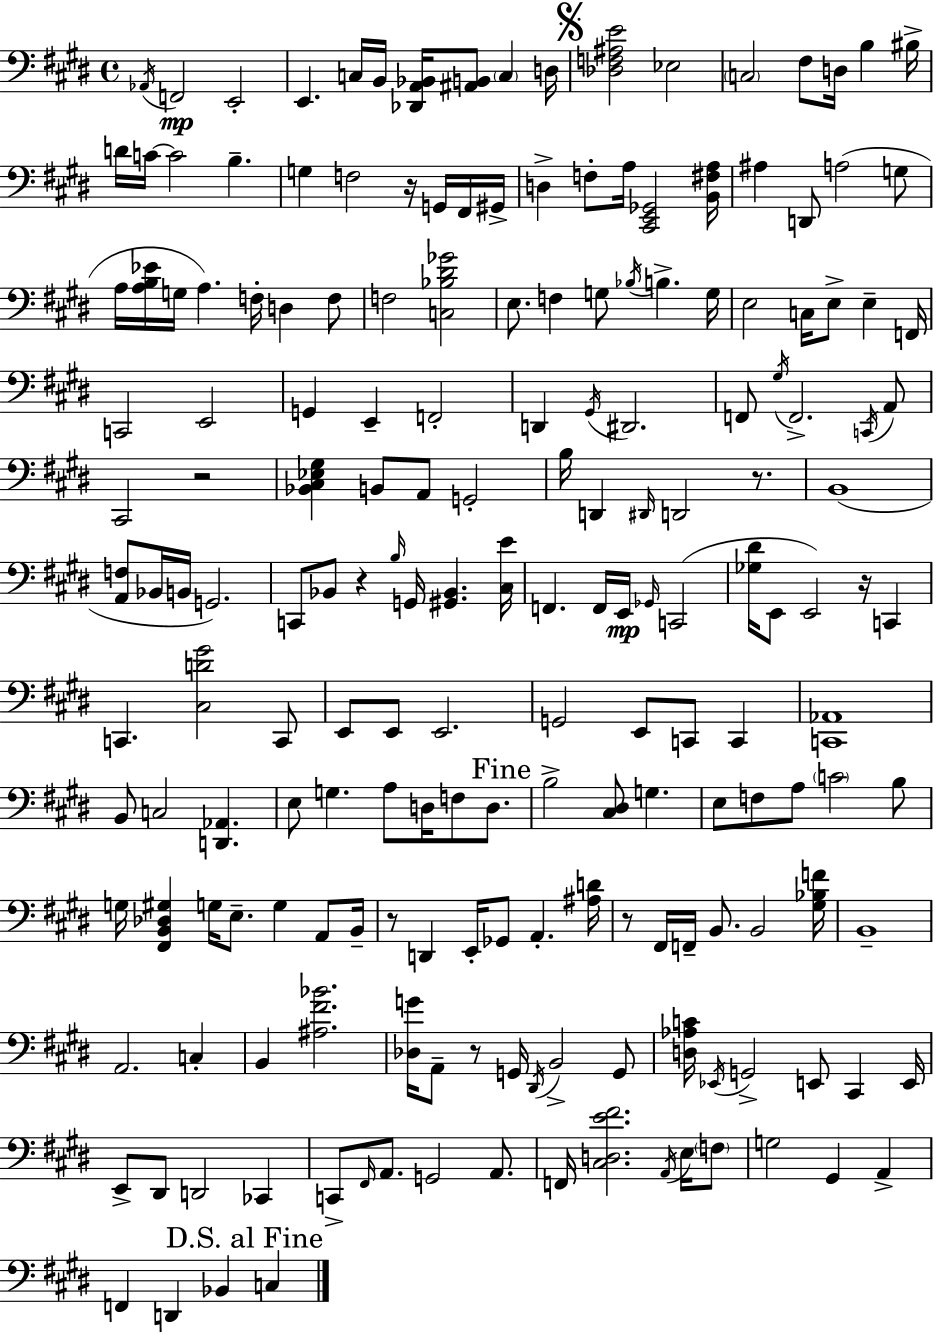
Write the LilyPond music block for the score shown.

{
  \clef bass
  \time 4/4
  \defaultTimeSignature
  \key e \major
  \acciaccatura { aes,16 }\mp f,2 e,2-. | e,4. c16 b,16 <des, a, bes,>16 <ais, b,>8 \parenthesize c4 d16 | \mark \markup { \musicglyph "scripts.segno" } <des f ais e'>2 ees2 | \parenthesize c2 fis8 d16 b4 bis16-> | \break d'16 c'16~ c'2 b4.-- | g4 f2 r16 g,16 fis,16 gis,16-> | d4-> f8-. a16 <cis, e, ges,>2 <b, fis a>16 | ais4 d,8 a2( g8 | \break a16 <a b ees'>16 g16 a4.) f16-. d4 f8 | f2 <c bes dis' ges'>2 | e8. f4 g8 \acciaccatura { bes16 } b4.-> g16 | e2 c16 e8-> e4-- f,16 | \break c,2 e,2 | g,4 e,4-- f,2-. | d,4 \acciaccatura { gis,16 } dis,2. | f,8 \acciaccatura { gis16 } f,2.-> \acciaccatura { c,16 } a,8 | \break cis,2 r2 | <bes, cis ees gis>4 b,8 a,8 g,2-. | b16 d,4 \grace { dis,16 } d,2 r8. | b,1( | \break <a, f>8 bes,16 b,16 g,2.) | c,8 bes,8 r4 \grace { b16 } g,16 <gis, bes,>4. <cis e'>16 | f,4. f,16 e,16\mp \grace { ges,16 }( c,2 | <ges dis'>16 e,8 e,2) r16 c,4 | \break c,4. <cis d' gis'>2 c,8 | e,8 e,8 e,2. | g,2 e,8 c,8 c,4 | <c, aes,>1 | \break b,8 c2 <d, aes,>4. | e8 g4. a8 d16 f8 d8. | \once \override Score.RehearsalMark.break-visibility = #begin-of-line-invisible \once \override Score.RehearsalMark.self-alignment-X = #RIGHT \mark "Fine" b2-> <cis dis>8 g4. | e8 f8 a8 \parenthesize c'2 b8 | \break g16 <fis, b, des gis>4 g16 e8.-- g4 a,8 b,16-- | r8 d,4 e,16-. ges,8 a,4.-. <ais d'>16 | r8 fis,16 f,16-- b,8. b,2 <gis bes f'>16 | b,1-- | \break a,2. c4-. | b,4 <ais fis' bes'>2. | <des g'>16 a,8-- r8 g,16 \acciaccatura { dis,16 } b,2-> g,8 | <d aes c'>16 \acciaccatura { ees,16 } g,2-> e,8 cis,4 e,16 | \break e,8-> dis,8 d,2 ces,4 | c,8-> \grace { fis,16 } a,8. g,2 a,8. | f,16 <cis d e' fis'>2. \acciaccatura { a,16 } e16 \parenthesize f8 | g2 gis,4 a,4-> | \break f,4 d,4 bes,4 c4 | \once \override Score.RehearsalMark.break-visibility = #begin-of-line-invisible \once \override Score.RehearsalMark.self-alignment-X = #RIGHT \mark "D.S. al Fine" \bar "|."
}